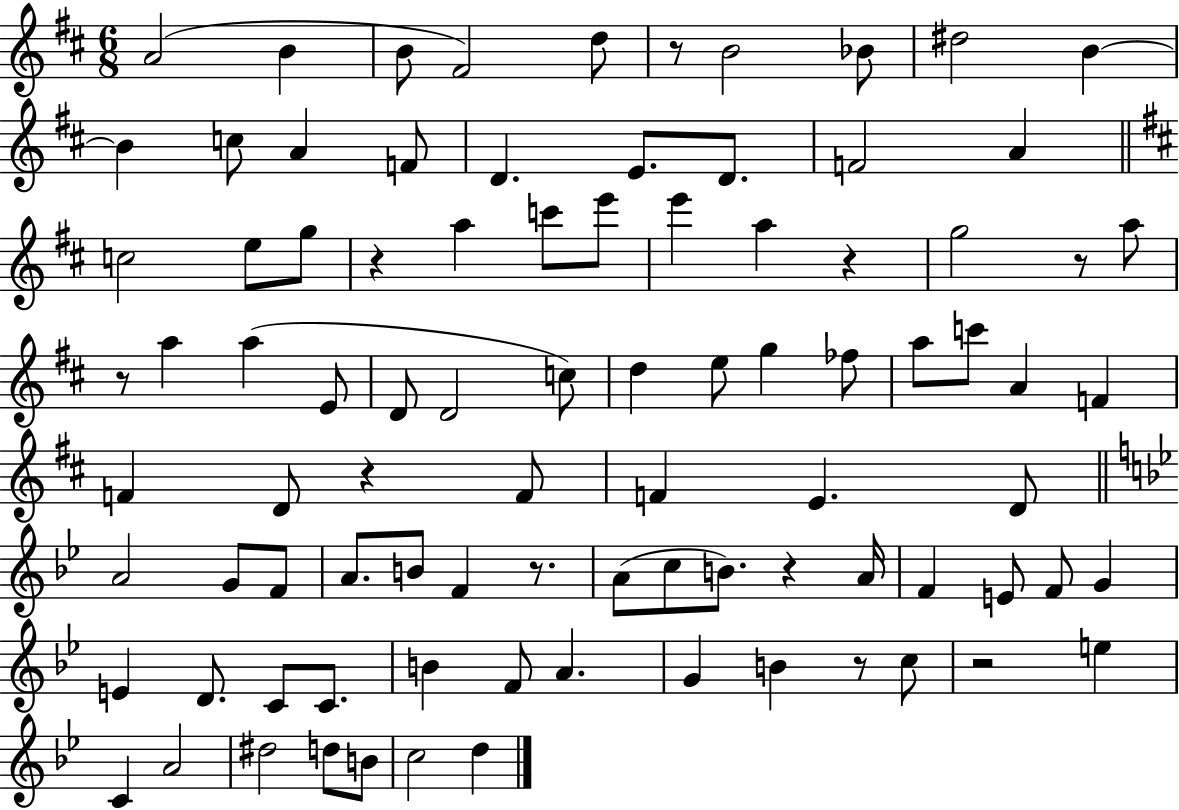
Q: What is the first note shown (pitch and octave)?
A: A4